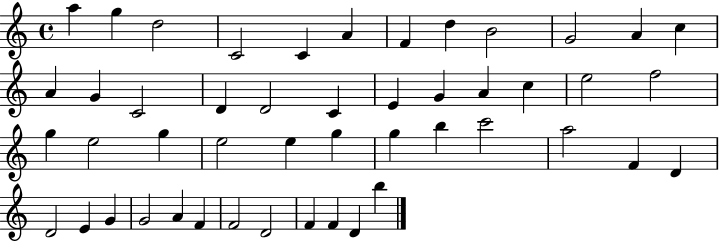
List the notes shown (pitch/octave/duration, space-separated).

A5/q G5/q D5/h C4/h C4/q A4/q F4/q D5/q B4/h G4/h A4/q C5/q A4/q G4/q C4/h D4/q D4/h C4/q E4/q G4/q A4/q C5/q E5/h F5/h G5/q E5/h G5/q E5/h E5/q G5/q G5/q B5/q C6/h A5/h F4/q D4/q D4/h E4/q G4/q G4/h A4/q F4/q F4/h D4/h F4/q F4/q D4/q B5/q